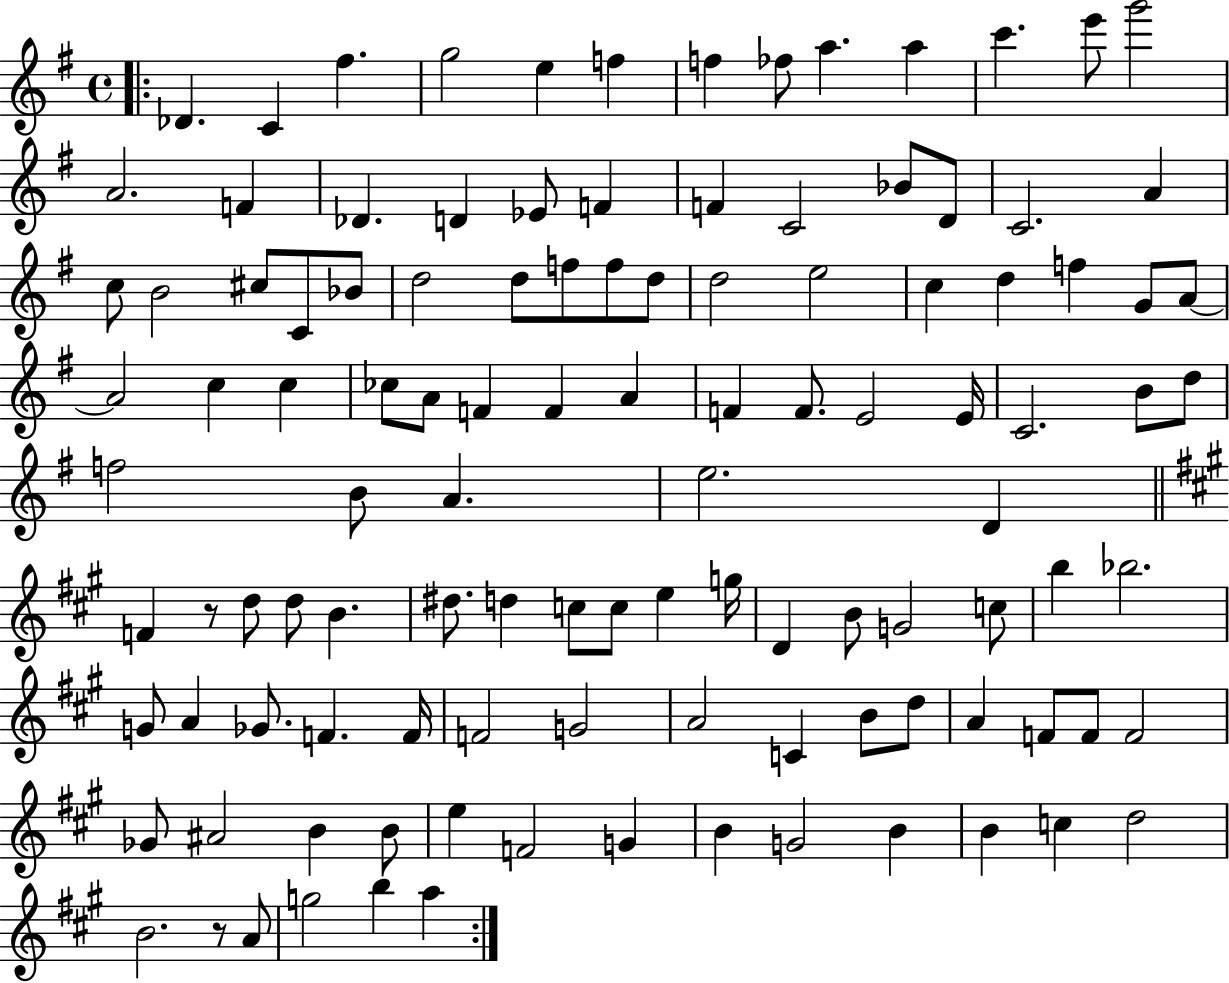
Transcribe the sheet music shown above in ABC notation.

X:1
T:
M:C
L:1/8
K:G
|: _D3 C2 f3 | g4 e2 =f2 | =f2 _f a3 a2 | c'3 e' g'4 |
A6 =F2 | _D3 =D2 _E =F2 | =F2 C4 _B D | C6 A2 |
c B4 ^c =C _B | d4 d =f =f d | d4 e4 | c2 d2 =f2 G A- |
A4 c2 c2 | _c A =F2 =F2 A2 | =F2 =F3/2 E4 E/2 | C6 B d |
=f4 B A3 | e6 D2 ||
K:A
=F2 z d d B3 | ^d3/2 =d2 =c =c e2 =g/2 | D2 B =G4 =c | b2 _b6 |
=G A2 _G3/2 =F3 =F/2 | =F4 =G4 | A4 =C2 B d | A2 =F =F =F4 |
_G ^A4 B2 B | e2 =F4 =G2 | B2 =G4 B2 | B2 =c2 d4 |
B6 z A | =g4 b2 a2 :|